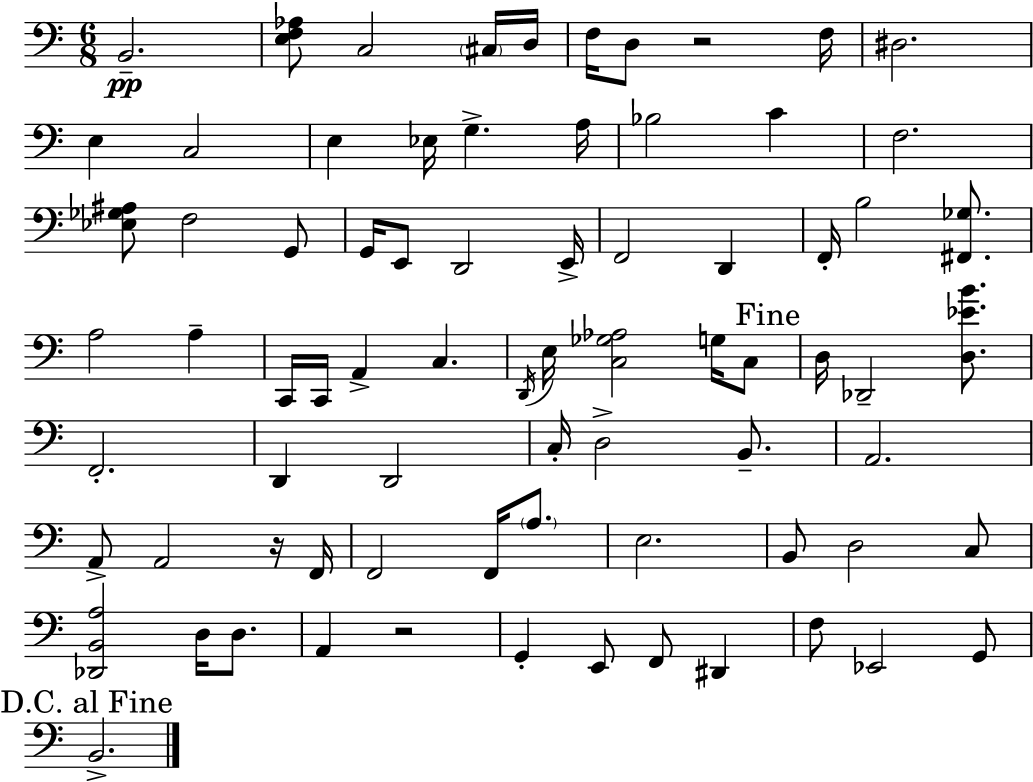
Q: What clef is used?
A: bass